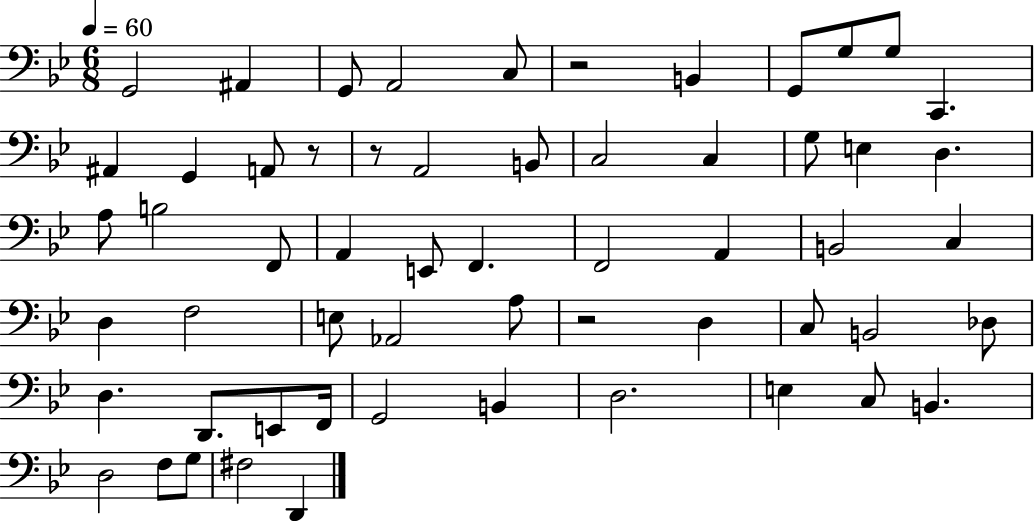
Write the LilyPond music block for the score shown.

{
  \clef bass
  \numericTimeSignature
  \time 6/8
  \key bes \major
  \tempo 4 = 60
  g,2 ais,4 | g,8 a,2 c8 | r2 b,4 | g,8 g8 g8 c,4. | \break ais,4 g,4 a,8 r8 | r8 a,2 b,8 | c2 c4 | g8 e4 d4. | \break a8 b2 f,8 | a,4 e,8 f,4. | f,2 a,4 | b,2 c4 | \break d4 f2 | e8 aes,2 a8 | r2 d4 | c8 b,2 des8 | \break d4. d,8. e,8 f,16 | g,2 b,4 | d2. | e4 c8 b,4. | \break d2 f8 g8 | fis2 d,4 | \bar "|."
}